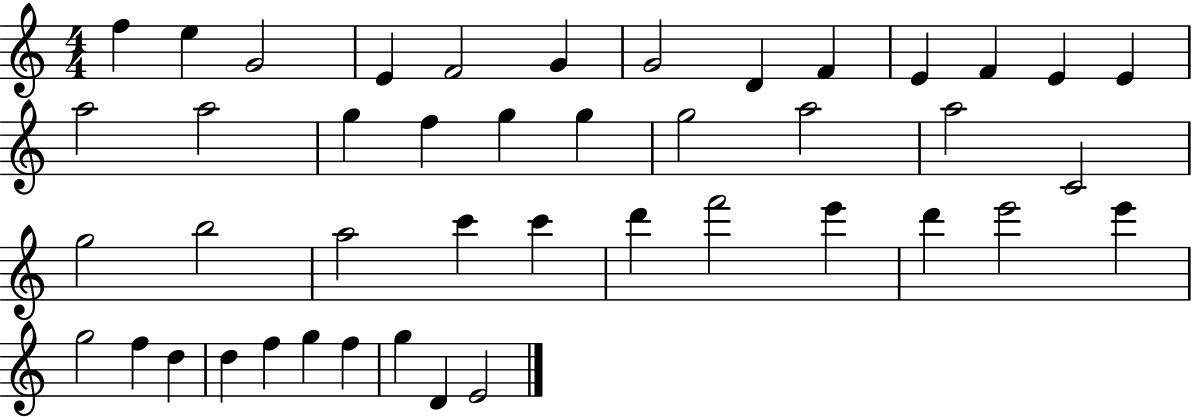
{
  \clef treble
  \numericTimeSignature
  \time 4/4
  \key c \major
  f''4 e''4 g'2 | e'4 f'2 g'4 | g'2 d'4 f'4 | e'4 f'4 e'4 e'4 | \break a''2 a''2 | g''4 f''4 g''4 g''4 | g''2 a''2 | a''2 c'2 | \break g''2 b''2 | a''2 c'''4 c'''4 | d'''4 f'''2 e'''4 | d'''4 e'''2 e'''4 | \break g''2 f''4 d''4 | d''4 f''4 g''4 f''4 | g''4 d'4 e'2 | \bar "|."
}